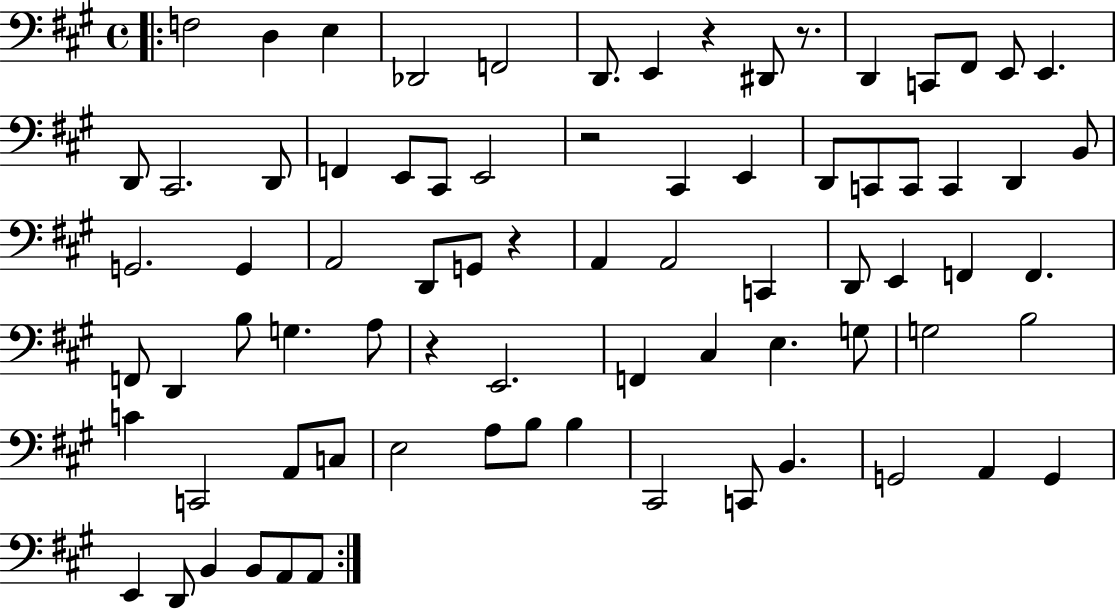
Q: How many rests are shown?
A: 5